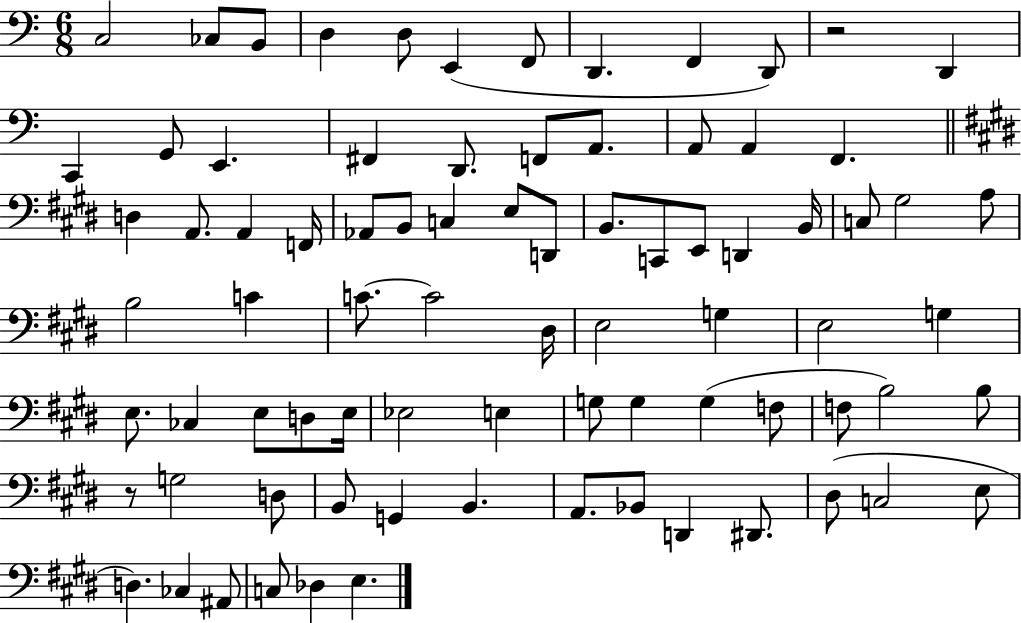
X:1
T:
M:6/8
L:1/8
K:C clef=bass
C,4 _C, B,, | D,2 D, (E,,2 F,, | D,,3 F,,2 D,,) | z4 D,,2 |
C,,2 G,, E,,3 | ^F,,2 D,,3/2 =F,, A,,3/2 | A,, A,,2 F,,3 ||
K:E clef=bass
=D,2 A,,3/2 A,,2 =F,,/2 | _A,, B,, =C,2 E, =D,, | B,,3/2 =C,, E,, =D,,2 B,,/2 | =C, G,4 A, |
B,4 =C2 | =C3/2- =C4 D,/2 | E,4 =G,2 | E,4 =G,2 |
E,3/2 _C,2 E, =D, E,/2 | _E,4 =E,2 | =G, =G,2 (=G,2 =F, | =F, B,4) B, |
z =G,4 =D, | B,, =G,,2 B,,3 | A,,3/2 _B,, =D,,2 ^D,,3/2 | (D, =C,4 E, |
=D,3) _C,2 ^A,, | =C, _D,2 E,3 |]